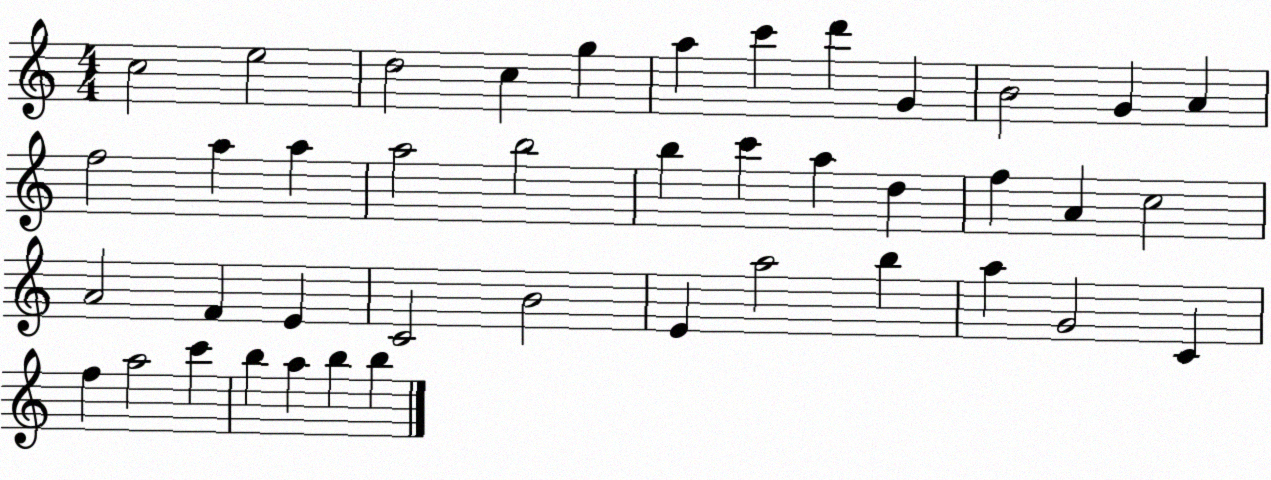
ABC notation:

X:1
T:
M:4/4
L:1/8
K:C
c4 e4 | d4 c2 g2 | a2 c'2 d'2 G2 | B4 G2 A2 |
f4 a2 a2 | a4 b4 | b2 c'2 a2 d2 | f2 A2 c4 |
A4 F2 E2 | C4 B4 | E2 a4 b2 | a2 G4 C2 |
f2 a4 c'2 | b2 a2 b2 b2 |]